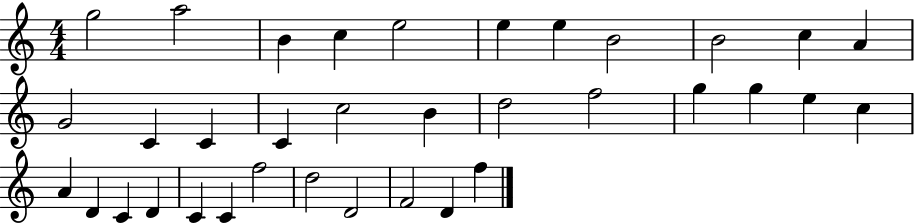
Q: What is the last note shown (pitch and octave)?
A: F5